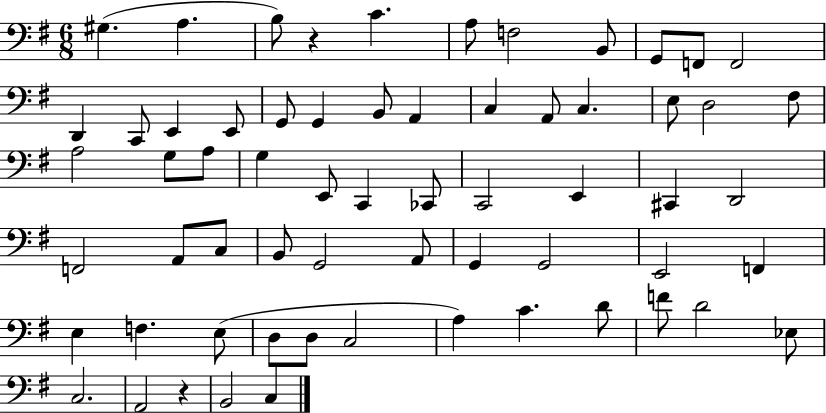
{
  \clef bass
  \numericTimeSignature
  \time 6/8
  \key g \major
  gis4.( a4. | b8) r4 c'4. | a8 f2 b,8 | g,8 f,8 f,2 | \break d,4 c,8 e,4 e,8 | g,8 g,4 b,8 a,4 | c4 a,8 c4. | e8 d2 fis8 | \break a2 g8 a8 | g4 e,8 c,4 ces,8 | c,2 e,4 | cis,4 d,2 | \break f,2 a,8 c8 | b,8 g,2 a,8 | g,4 g,2 | e,2 f,4 | \break e4 f4. e8( | d8 d8 c2 | a4) c'4. d'8 | f'8 d'2 ees8 | \break c2. | a,2 r4 | b,2 c4 | \bar "|."
}